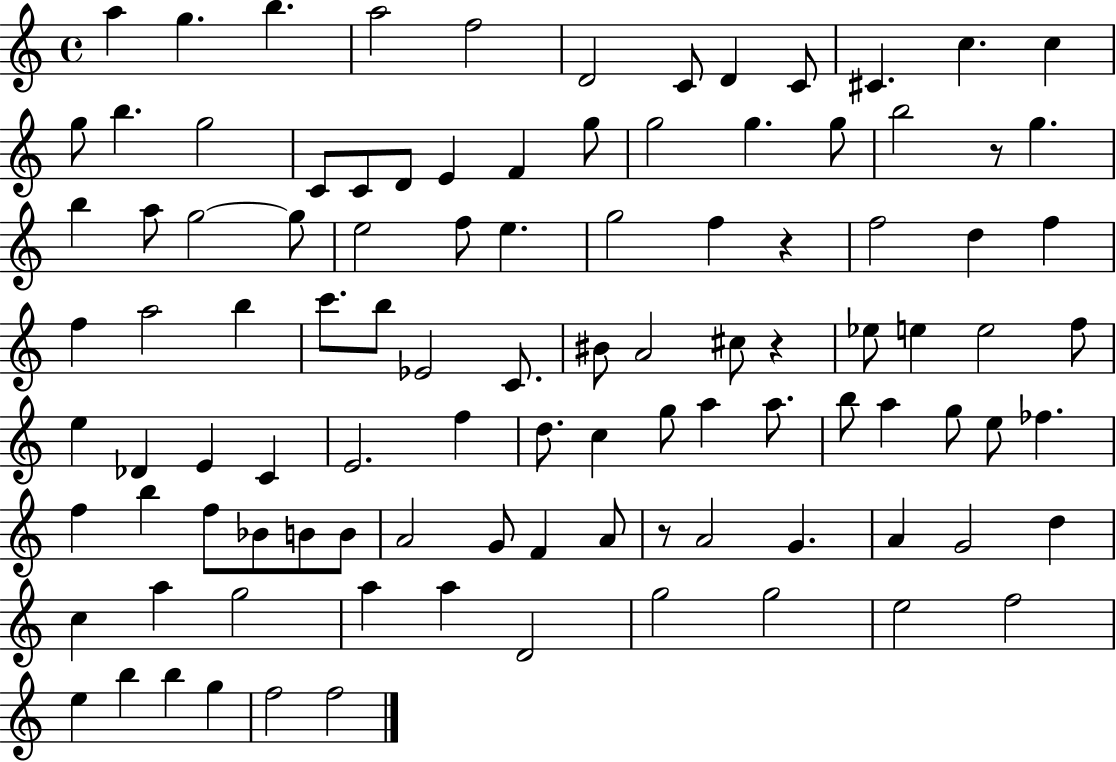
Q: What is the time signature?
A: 4/4